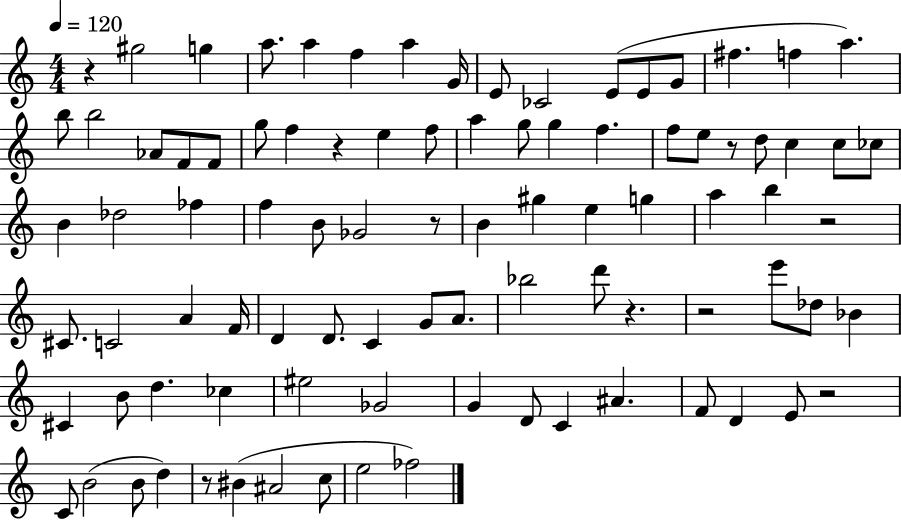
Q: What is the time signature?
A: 4/4